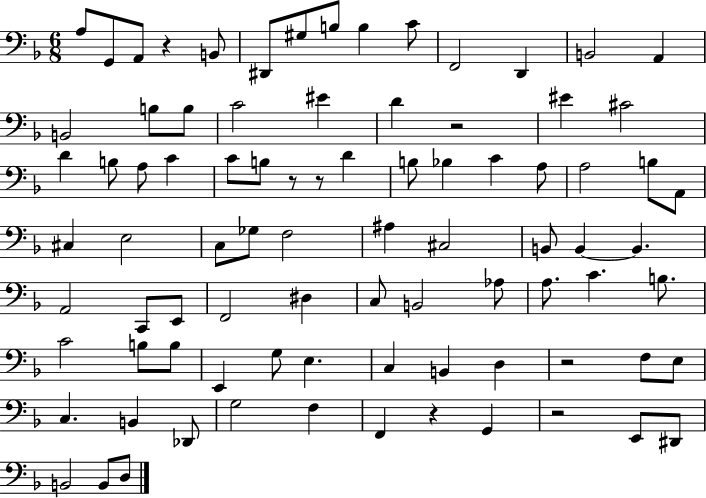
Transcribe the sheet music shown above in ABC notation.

X:1
T:
M:6/8
L:1/8
K:F clef=bass
A, G,, A,, z2 =B,, | ^D,, ^G, =B, =B,2 C | F,,4 D,,2 | =B,,4 A,,2 |
=B,,4 =B, =B, | C4 ^E2 | D2 z4 | ^E2 ^C4 |
D2 =B, A, C2 | C =B, z z D2 | =B, _B,2 C2 A, | A,4 =B, A,, |
^C,2 E,4 | C, _G, F,4 | ^A,2 ^C,4 | =B,, =B,,2- =B,,3 |
A,,4 C,, E,, | F,,4 ^D,2 | C, =B,,4 _A, | A,3/2 C3 =B,3/2 |
C4 =B, =B, | E,,2 G, E,3 | C,2 =B,,2 D,2 | z4 F, E, |
C,3 =B,,2 _D,, | G,4 F,2 | F,,2 z2 G,,2 | z4 E,, ^D,, |
=B,,4 =B,, D, |]